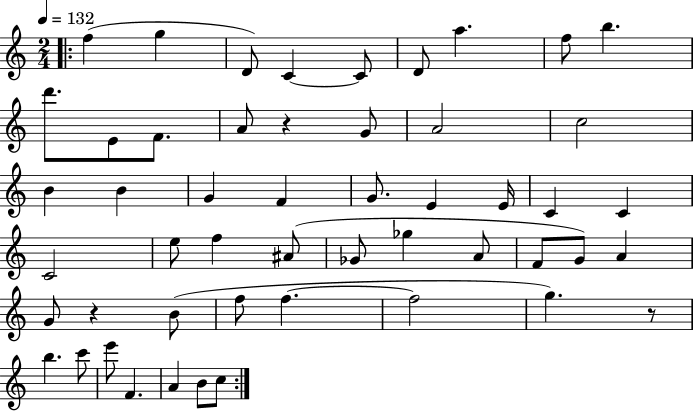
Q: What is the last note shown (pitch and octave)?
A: C5